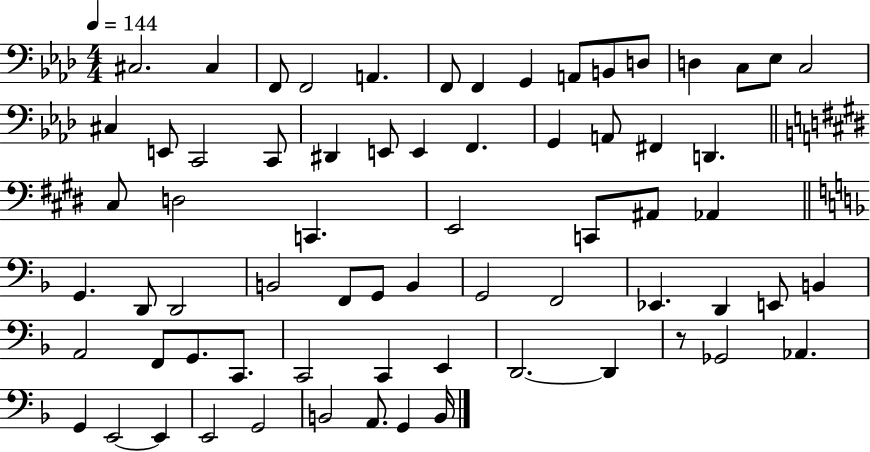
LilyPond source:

{
  \clef bass
  \numericTimeSignature
  \time 4/4
  \key aes \major
  \tempo 4 = 144
  cis2. cis4 | f,8 f,2 a,4. | f,8 f,4 g,4 a,8 b,8 d8 | d4 c8 ees8 c2 | \break cis4 e,8 c,2 c,8 | dis,4 e,8 e,4 f,4. | g,4 a,8 fis,4 d,4. | \bar "||" \break \key e \major cis8 d2 c,4. | e,2 c,8 ais,8 aes,4 | \bar "||" \break \key f \major g,4. d,8 d,2 | b,2 f,8 g,8 b,4 | g,2 f,2 | ees,4. d,4 e,8 b,4 | \break a,2 f,8 g,8. c,8. | c,2 c,4 e,4 | d,2.~ d,4 | r8 ges,2 aes,4. | \break g,4 e,2~ e,4 | e,2 g,2 | b,2 a,8. g,4 b,16 | \bar "|."
}